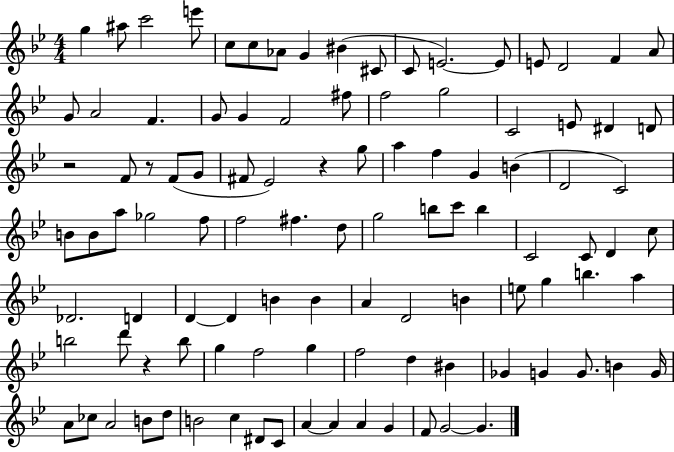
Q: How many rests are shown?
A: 4